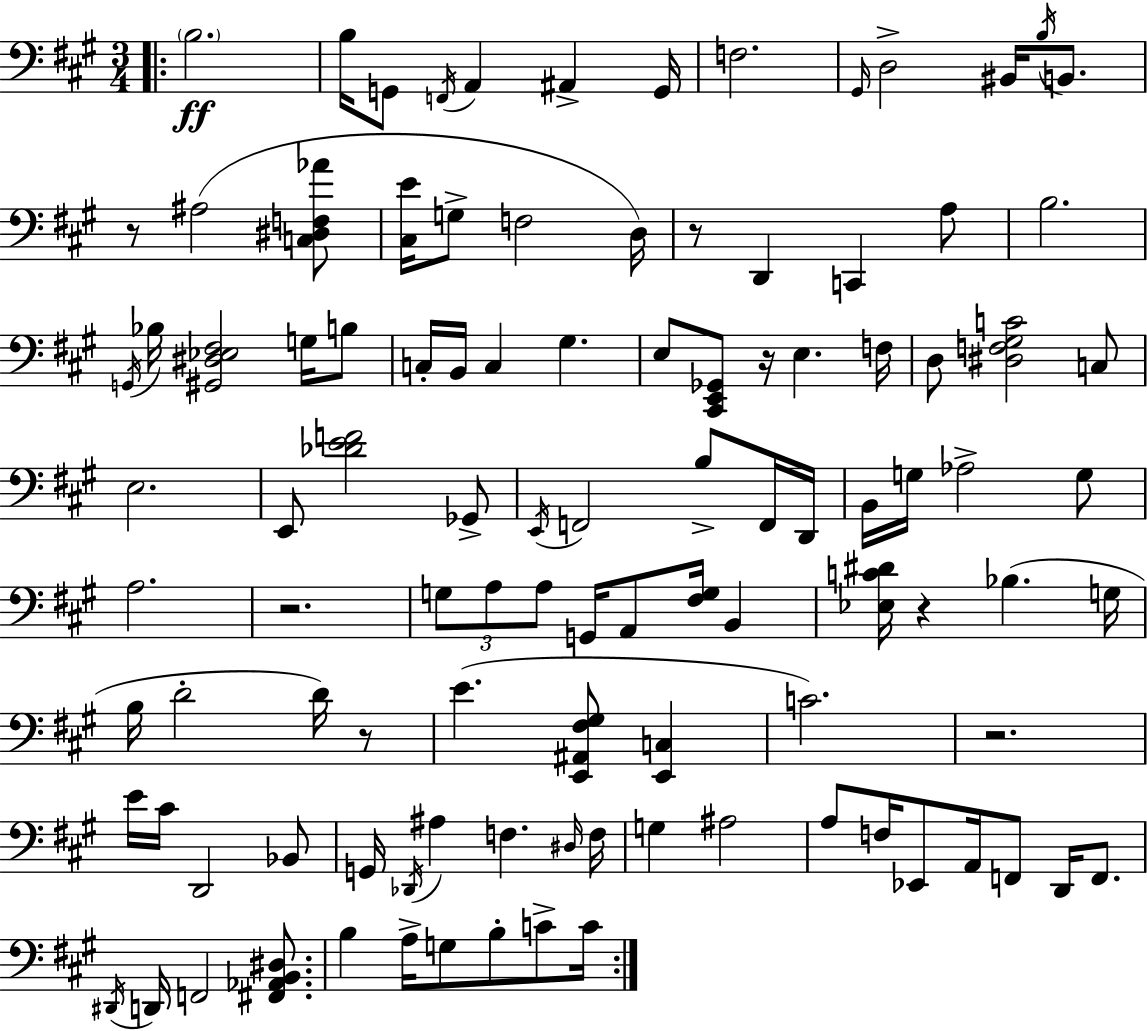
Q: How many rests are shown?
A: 7